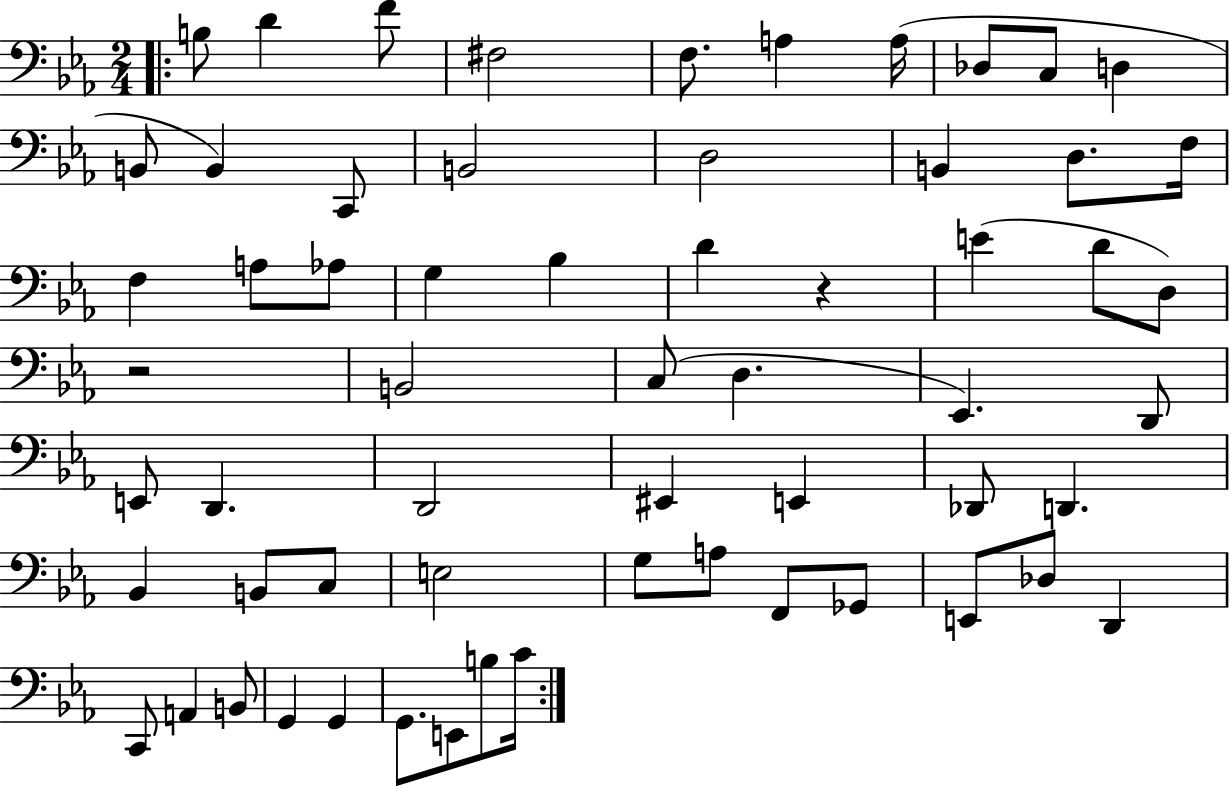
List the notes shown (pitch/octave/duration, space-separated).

B3/e D4/q F4/e F#3/h F3/e. A3/q A3/s Db3/e C3/e D3/q B2/e B2/q C2/e B2/h D3/h B2/q D3/e. F3/s F3/q A3/e Ab3/e G3/q Bb3/q D4/q R/q E4/q D4/e D3/e R/h B2/h C3/e D3/q. Eb2/q. D2/e E2/e D2/q. D2/h E#2/q E2/q Db2/e D2/q. Bb2/q B2/e C3/e E3/h G3/e A3/e F2/e Gb2/e E2/e Db3/e D2/q C2/e A2/q B2/e G2/q G2/q G2/e. E2/e B3/e C4/s